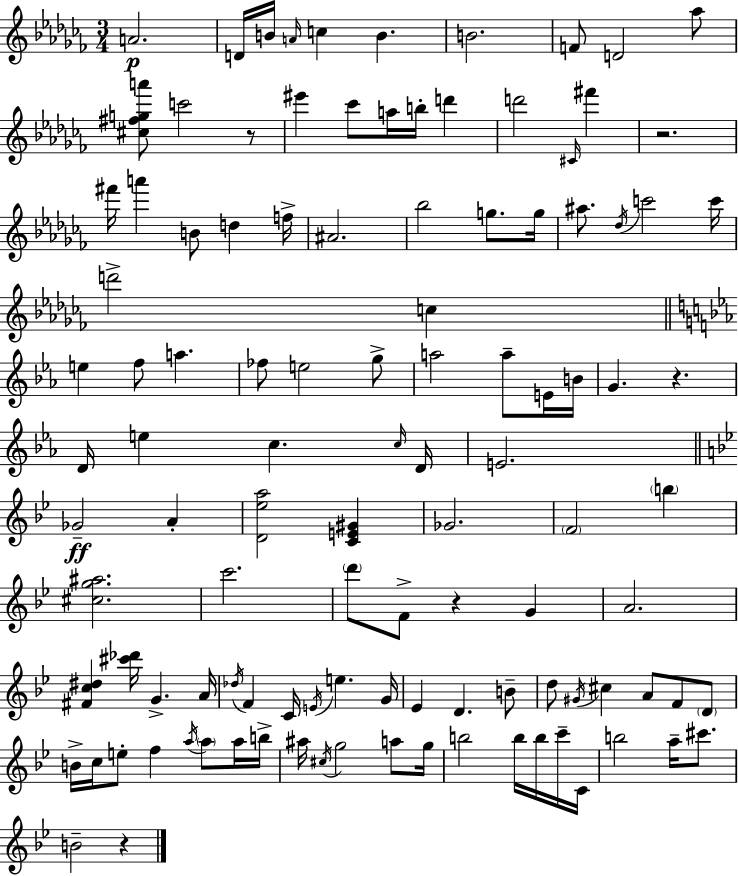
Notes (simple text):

A4/h. D4/s B4/s {A4/s} C5/q B4/q. B4/h. F4/e D4/h Ab5/e [C#5,F#5,G5,A6]/e C6/h R/e E#6/q Cb6/e A5/s B5/s D6/q D6/h {C#4/s} F#6/q R/h. F#6/s A6/q B4/e D5/q F5/s A#4/h. Bb5/h G5/e. G5/s A#5/e. {Db5/s} C6/h C6/s D6/h C5/q E5/q F5/e A5/q. Fb5/e E5/h G5/e A5/h A5/e E4/s B4/s G4/q. R/q. D4/s E5/q C5/q. {C5/s} D4/s E4/h. Gb4/h A4/q [D4,Eb5,A5]/h [C4,E4,G#4]/q Gb4/h. F4/h B5/q [C#5,G5,A#5]/h. C6/h. D6/e F4/e R/q G4/q A4/h. [F#4,C5,D#5]/q [C#6,Db6]/s G4/q. A4/s {Db5/s} F4/q C4/s {E4/s} E5/q. G4/s Eb4/q D4/q. B4/e D5/e {G#4/s} C#5/q A4/e F4/e D4/e B4/s C5/s E5/e F5/q {A5/s} A5/e A5/s B5/s A#5/s {C#5/s} G5/h A5/e G5/s B5/h B5/s B5/s C6/s C4/s B5/h A5/s C#6/e. B4/h R/q